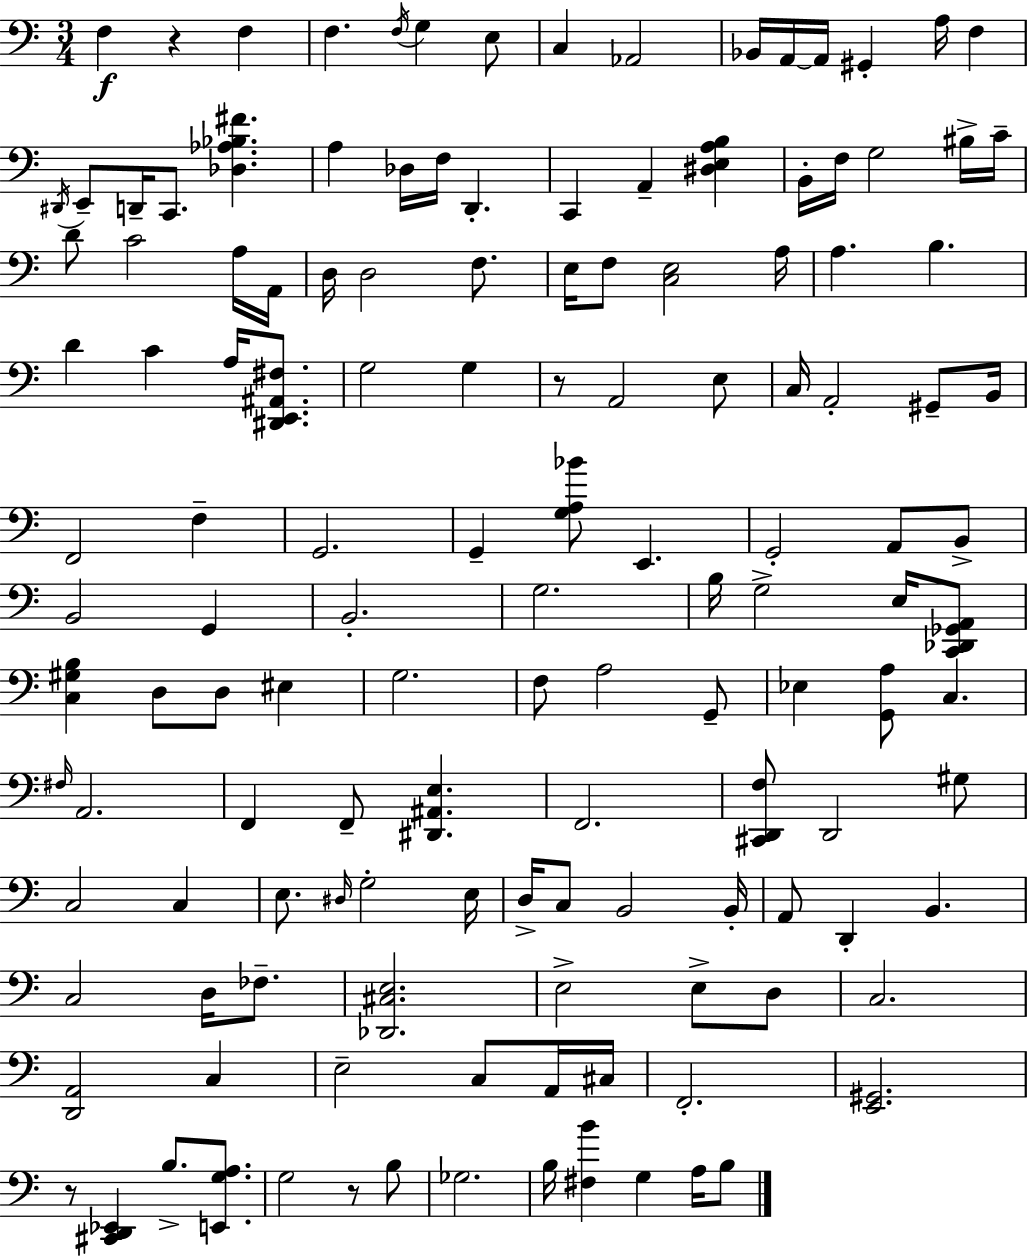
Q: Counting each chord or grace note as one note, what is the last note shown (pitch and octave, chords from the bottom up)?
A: B3